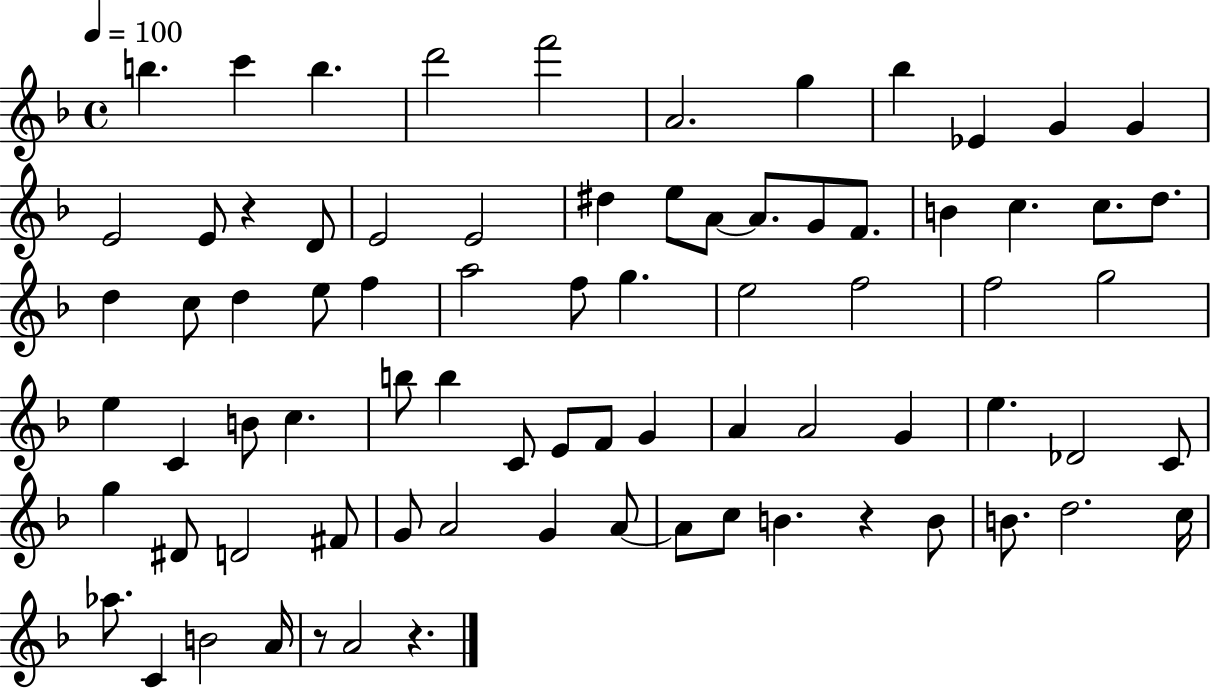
B5/q. C6/q B5/q. D6/h F6/h A4/h. G5/q Bb5/q Eb4/q G4/q G4/q E4/h E4/e R/q D4/e E4/h E4/h D#5/q E5/e A4/e A4/e. G4/e F4/e. B4/q C5/q. C5/e. D5/e. D5/q C5/e D5/q E5/e F5/q A5/h F5/e G5/q. E5/h F5/h F5/h G5/h E5/q C4/q B4/e C5/q. B5/e B5/q C4/e E4/e F4/e G4/q A4/q A4/h G4/q E5/q. Db4/h C4/e G5/q D#4/e D4/h F#4/e G4/e A4/h G4/q A4/e A4/e C5/e B4/q. R/q B4/e B4/e. D5/h. C5/s Ab5/e. C4/q B4/h A4/s R/e A4/h R/q.